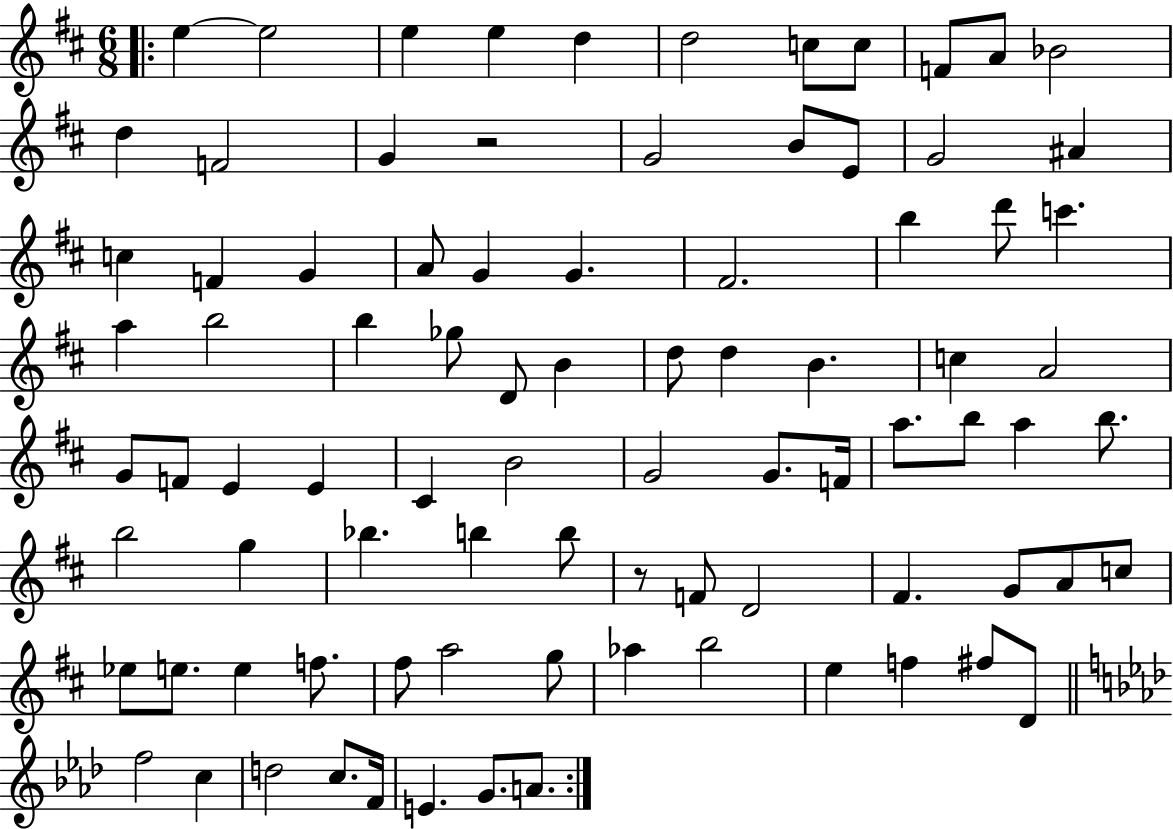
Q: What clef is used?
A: treble